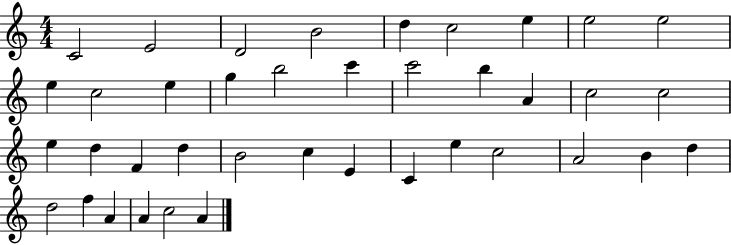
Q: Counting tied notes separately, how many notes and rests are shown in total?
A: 39